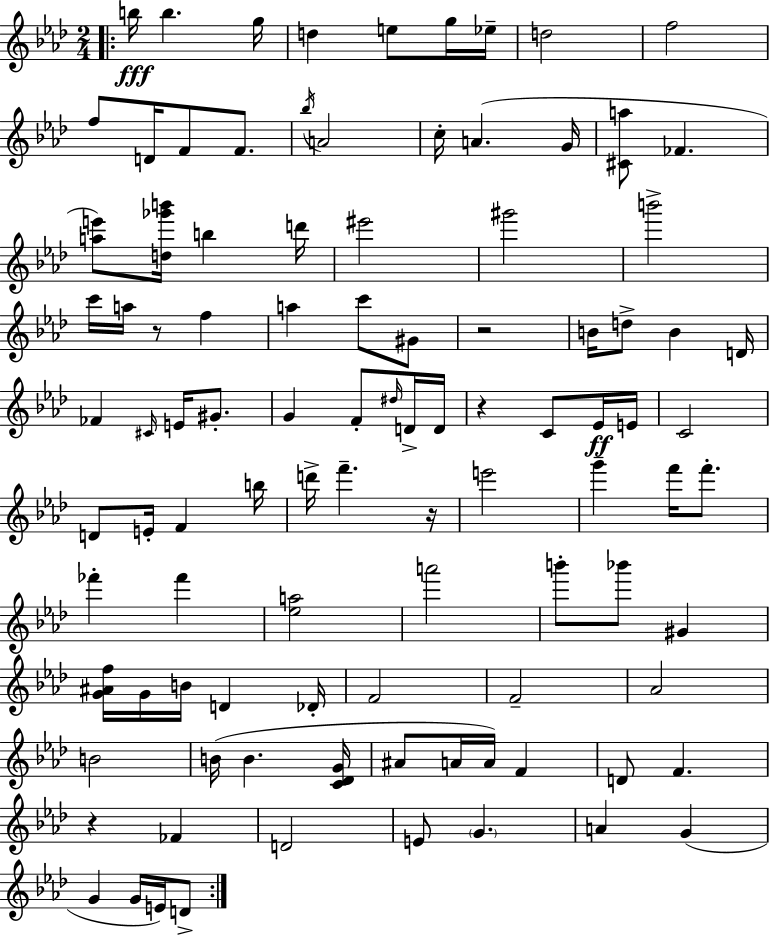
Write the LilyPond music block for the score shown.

{
  \clef treble
  \numericTimeSignature
  \time 2/4
  \key aes \major
  \repeat volta 2 { \bar ".|:" b''16\fff b''4. g''16 | d''4 e''8 g''16 ees''16-- | d''2 | f''2 | \break f''8 d'16 f'8 f'8. | \acciaccatura { bes''16 } a'2 | c''16-. a'4.( g'16 | <cis' a''>8 fes'4. | \break <a'' e'''>8) <d'' ges''' b'''>16 b''4 d'''16 | eis'''2 | gis'''2 | b'''2-> | \break c'''16 a''16 r8 f''4 | a''4 c'''8 gis'8 | r2 | b'16 d''8-> b'4 d'16 | \break fes'4 \grace { cis'16 } e'16 gis'8.-. | g'4 f'8-. \grace { dis''16 } d'16-> d'16 | r4 c'8 ees'16\ff e'16 | c'2 | \break d'8 e'16-. f'4 b''16 | d'''16-> f'''4.-- r16 | e'''2 | g'''4-- f'''16 f'''8.-. | \break fes'''4-. fes'''4 | <ees'' a''>2 | a'''2 | b'''8-. bes'''8 gis'4 | \break <g' ais' f''>16 g'16 b'16 d'4 des'16-. | f'2 | f'2-- | aes'2 | \break b'2 | b'16( b'4. <c' des' g'>16 | ais'8 a'16 a'16) f'4 | d'8 f'4. | \break r4 fes'4 | d'2 | e'8 \parenthesize g'4. | a'4 g'4( | \break g'4 g'16 e'16) d'8-> | }
}